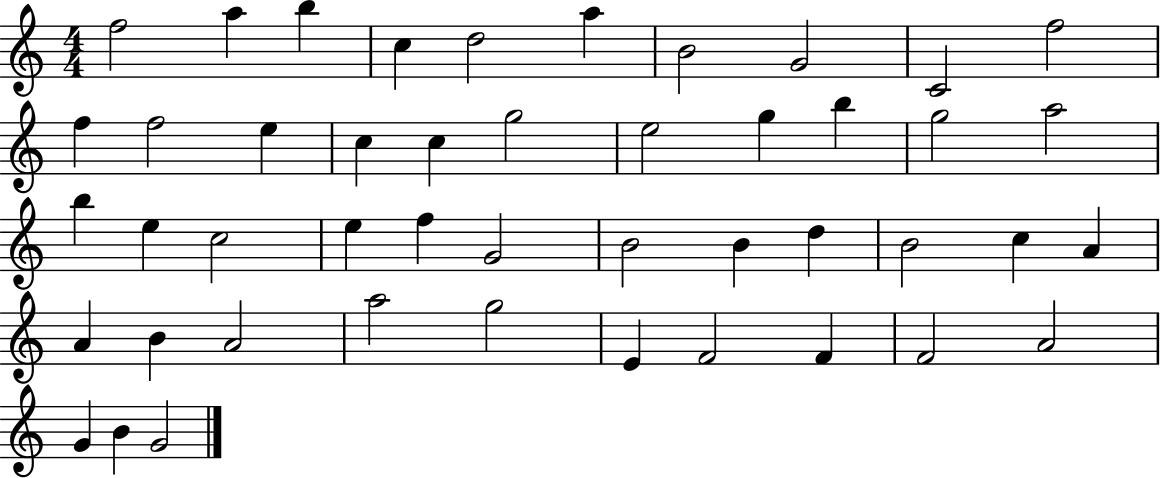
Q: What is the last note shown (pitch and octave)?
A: G4